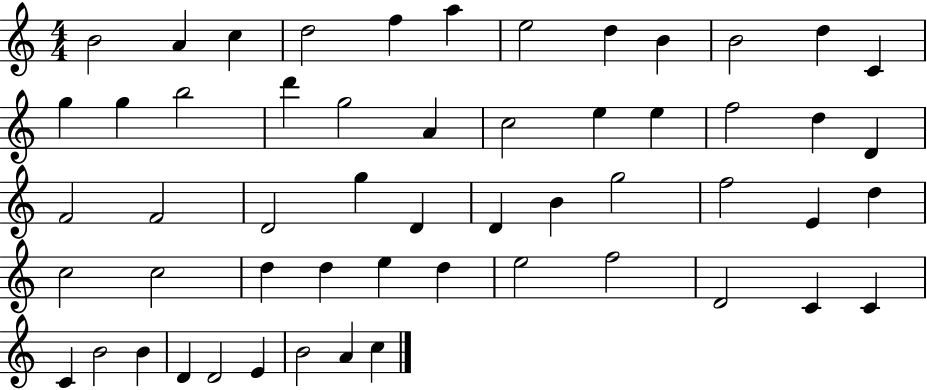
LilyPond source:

{
  \clef treble
  \numericTimeSignature
  \time 4/4
  \key c \major
  b'2 a'4 c''4 | d''2 f''4 a''4 | e''2 d''4 b'4 | b'2 d''4 c'4 | \break g''4 g''4 b''2 | d'''4 g''2 a'4 | c''2 e''4 e''4 | f''2 d''4 d'4 | \break f'2 f'2 | d'2 g''4 d'4 | d'4 b'4 g''2 | f''2 e'4 d''4 | \break c''2 c''2 | d''4 d''4 e''4 d''4 | e''2 f''2 | d'2 c'4 c'4 | \break c'4 b'2 b'4 | d'4 d'2 e'4 | b'2 a'4 c''4 | \bar "|."
}